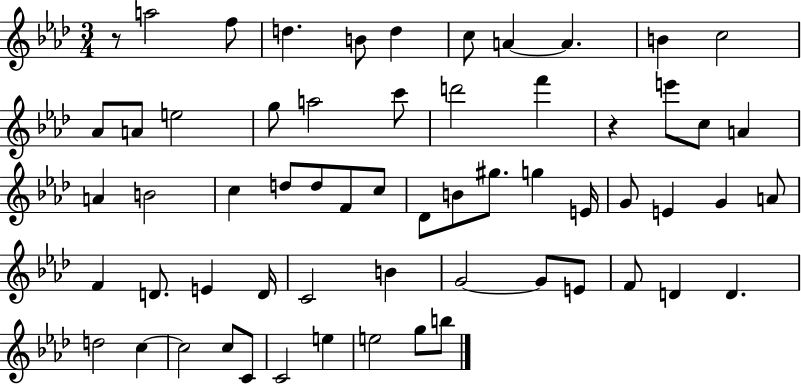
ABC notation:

X:1
T:
M:3/4
L:1/8
K:Ab
z =a4 f | =d3 =B =d2 | c =A2- =A3 | =B2 c4 |
A =A =e4 | g =a4 c' | =d'4 f'2 | z2 =e' c =A2 |
=A2 =B4 | c2 =d =d F c | D =B ^g3/2 =g2 =E/2 | G =E2 G2 =A |
F2 =D3/2 =E2 =D/2 | C4 =B2 | G4- G =E | F =D2 =D3 |
=d4 c2- | c4 c C | C4 =e2 | =e4 g =b |]